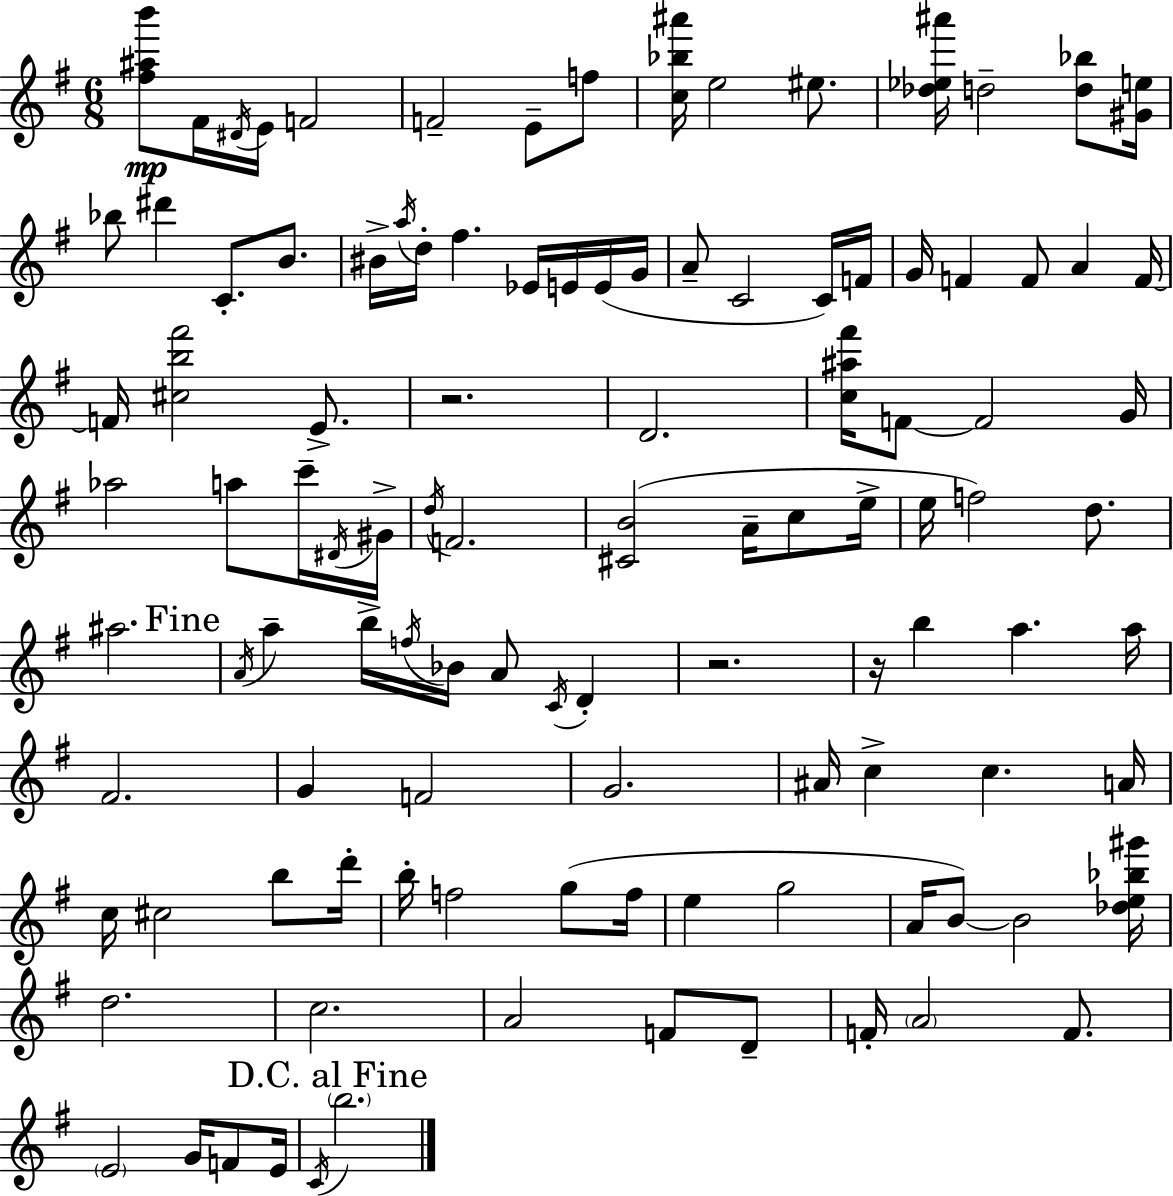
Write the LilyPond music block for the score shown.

{
  \clef treble
  \numericTimeSignature
  \time 6/8
  \key e \minor
  <fis'' ais'' b'''>8\mp fis'16 \acciaccatura { dis'16 } e'16 f'2 | f'2-- e'8-- f''8 | <c'' bes'' ais'''>16 e''2 eis''8. | <des'' ees'' ais'''>16 d''2-- <d'' bes''>8 <gis' e''>16 | \break bes''8 dis'''4 c'8.-. b'8. | bis'16-> \acciaccatura { a''16 } d''16-. fis''4. ees'16 e'16 e'16( g'16 | a'8-- c'2 c'16) f'16 | g'16 f'4 f'8 a'4 f'16~ | \break f'16 <cis'' b'' fis'''>2 e'8.-> | r2. | d'2. | <c'' ais'' fis'''>16 f'8~ f'2 g'16 | \break aes''2 a''8 c'''16-- \acciaccatura { dis'16 } gis'16-> | \acciaccatura { d''16 } f'2. | <cis' b'>2( a'16-- c''8 e''16-> | e''16 f''2) d''8. | \break ais''2. | \once \override Score.RehearsalMark.break-visibility = #begin-of-line-invisible \once \override Score.RehearsalMark.self-alignment-X = #RIGHT \mark "Fine" \acciaccatura { a'16 } a''4-- b''16-> \acciaccatura { f''16 } bes'16 a'8 \acciaccatura { c'16 } d'4-. | r2. | r16 b''4 a''4. a''16 | \break fis'2. | g'4 f'2 | g'2. | ais'16 c''4-> c''4. a'16 | \break c''16 cis''2 b''8 d'''16-. | b''16-. f''2 g''8( f''16 | e''4 g''2 | a'16 b'8~) b'2 <des'' e'' bes'' gis'''>16 | \break d''2. | c''2. | a'2 f'8 d'8-- | f'16-. \parenthesize a'2 f'8. | \break \parenthesize e'2 g'16 f'8 e'16 | \acciaccatura { c'16 } \parenthesize b''2. | \once \override Score.RehearsalMark.break-visibility = #begin-of-line-invisible \once \override Score.RehearsalMark.self-alignment-X = #RIGHT \mark "D.C. al Fine" \bar "|."
}